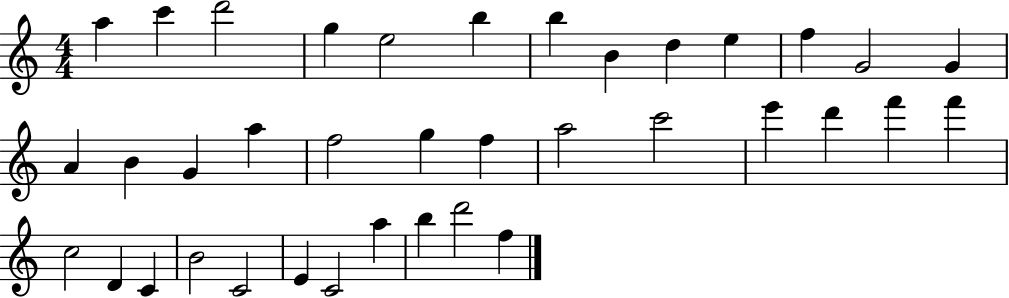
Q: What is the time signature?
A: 4/4